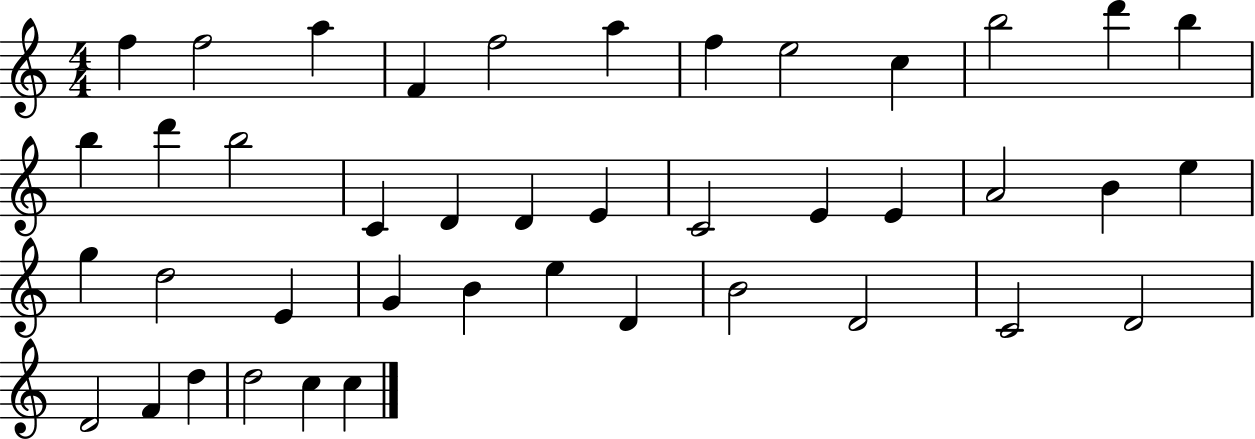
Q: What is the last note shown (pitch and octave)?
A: C5